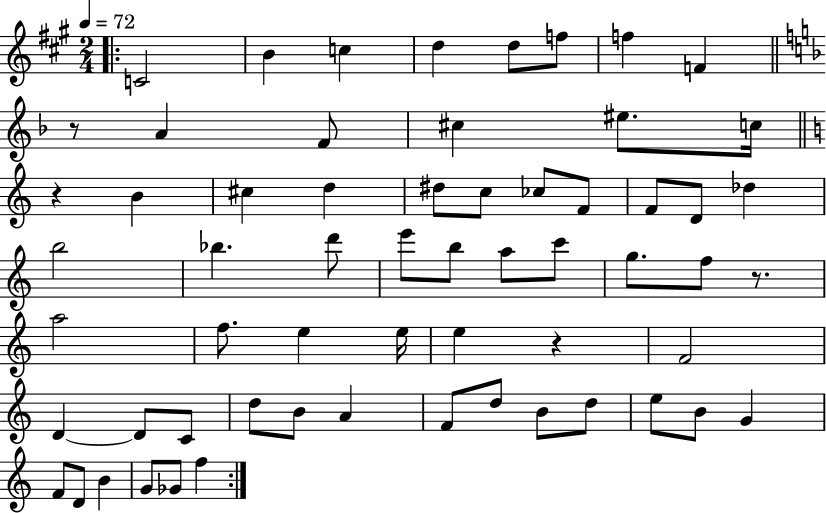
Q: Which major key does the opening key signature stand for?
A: A major